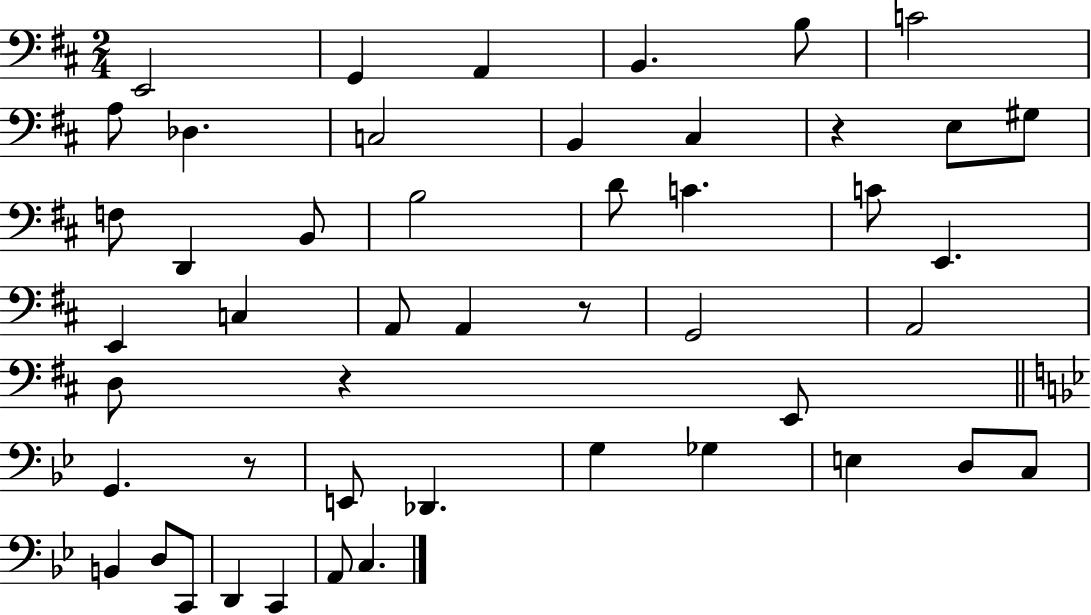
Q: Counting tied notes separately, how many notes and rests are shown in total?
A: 48